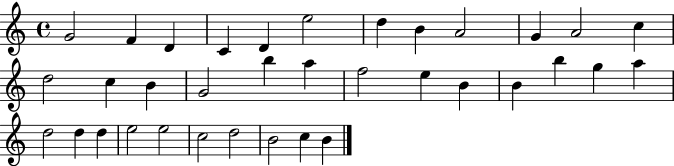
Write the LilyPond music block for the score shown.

{
  \clef treble
  \time 4/4
  \defaultTimeSignature
  \key c \major
  g'2 f'4 d'4 | c'4 d'4 e''2 | d''4 b'4 a'2 | g'4 a'2 c''4 | \break d''2 c''4 b'4 | g'2 b''4 a''4 | f''2 e''4 b'4 | b'4 b''4 g''4 a''4 | \break d''2 d''4 d''4 | e''2 e''2 | c''2 d''2 | b'2 c''4 b'4 | \break \bar "|."
}